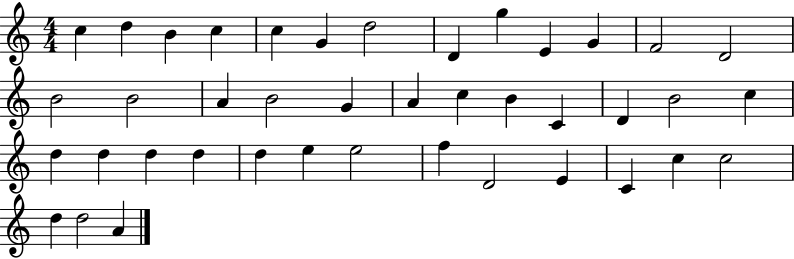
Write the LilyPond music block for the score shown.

{
  \clef treble
  \numericTimeSignature
  \time 4/4
  \key c \major
  c''4 d''4 b'4 c''4 | c''4 g'4 d''2 | d'4 g''4 e'4 g'4 | f'2 d'2 | \break b'2 b'2 | a'4 b'2 g'4 | a'4 c''4 b'4 c'4 | d'4 b'2 c''4 | \break d''4 d''4 d''4 d''4 | d''4 e''4 e''2 | f''4 d'2 e'4 | c'4 c''4 c''2 | \break d''4 d''2 a'4 | \bar "|."
}